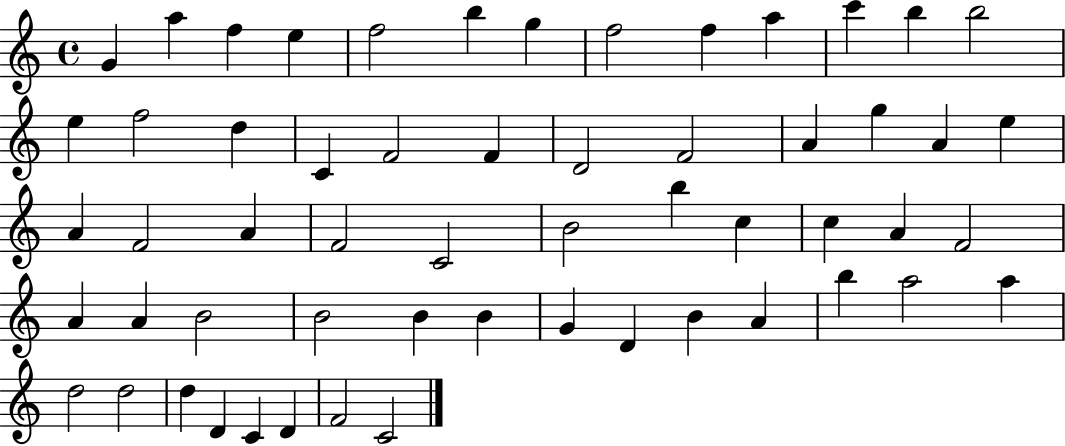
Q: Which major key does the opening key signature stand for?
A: C major